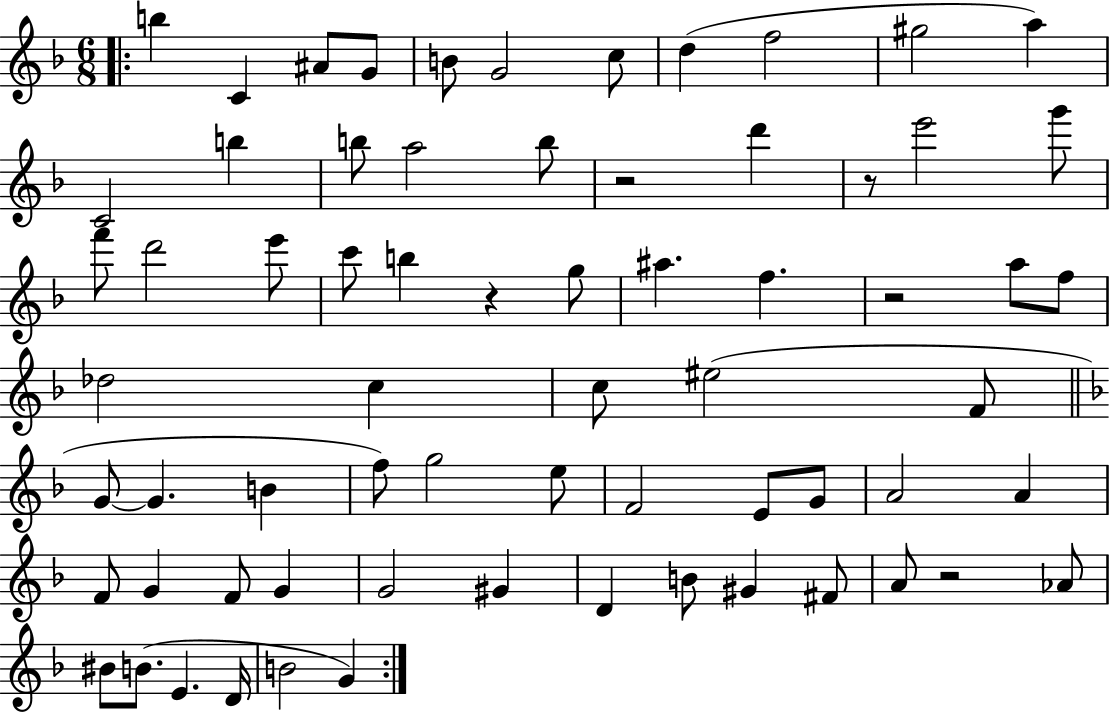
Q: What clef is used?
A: treble